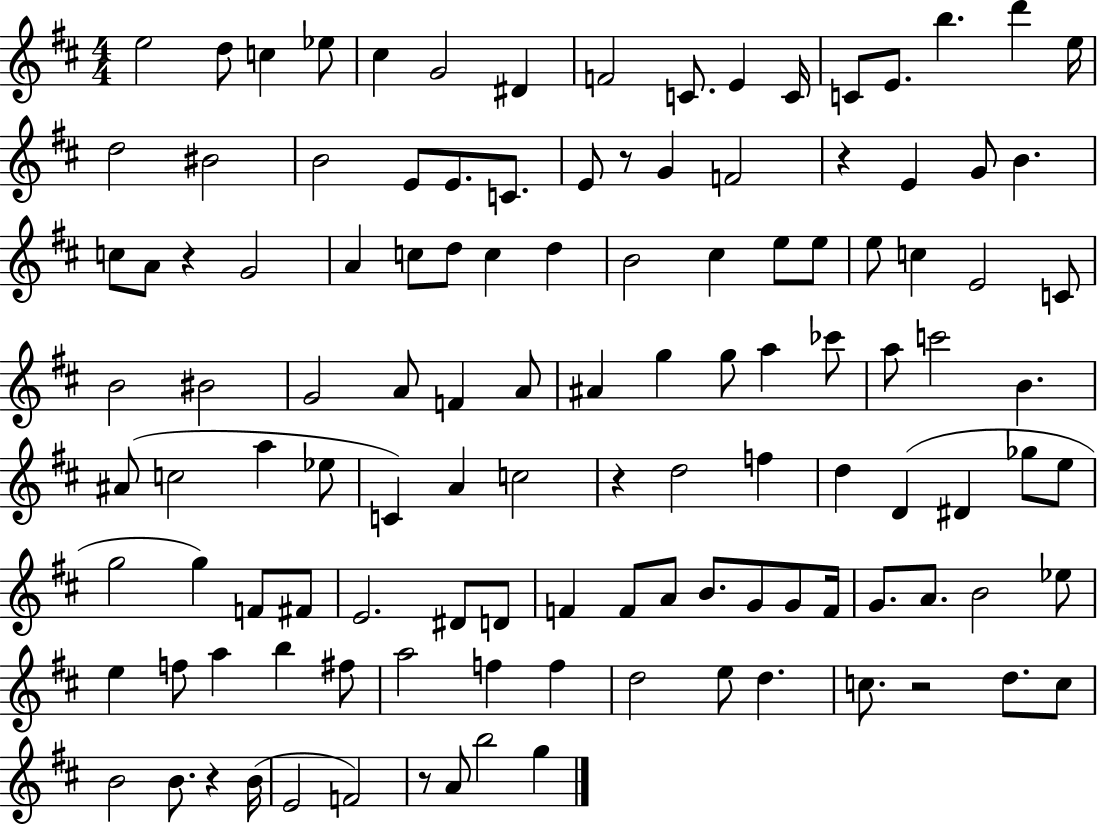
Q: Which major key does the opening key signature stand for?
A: D major